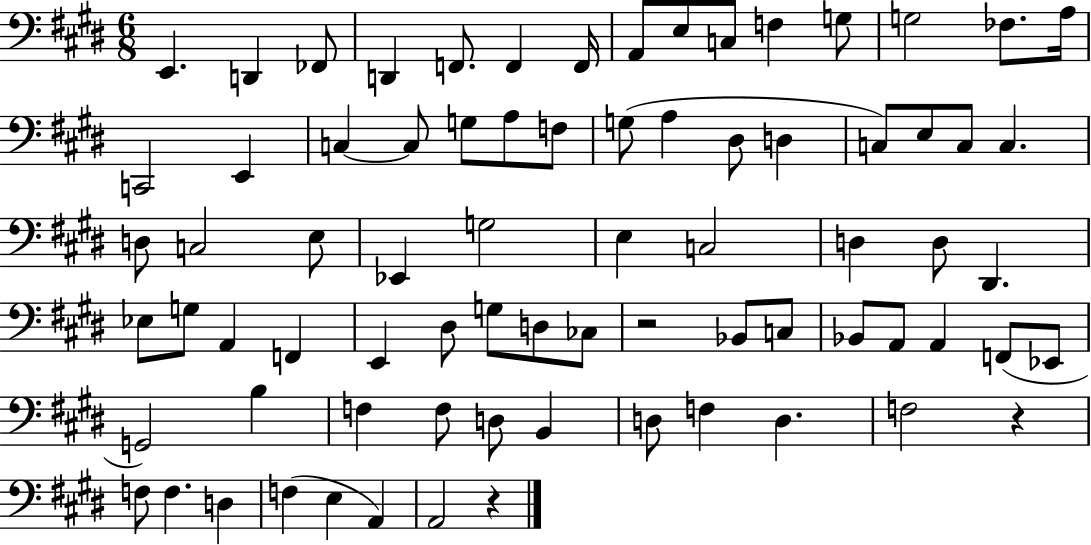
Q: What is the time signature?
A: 6/8